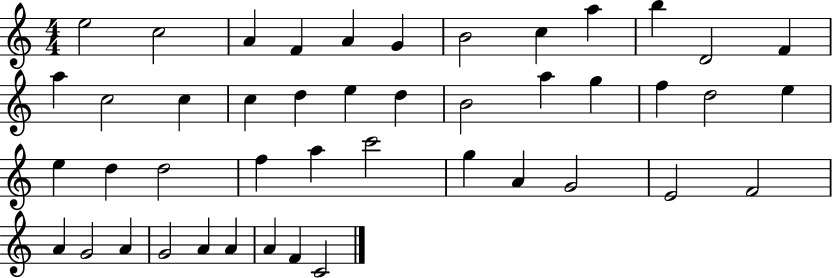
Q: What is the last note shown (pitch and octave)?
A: C4